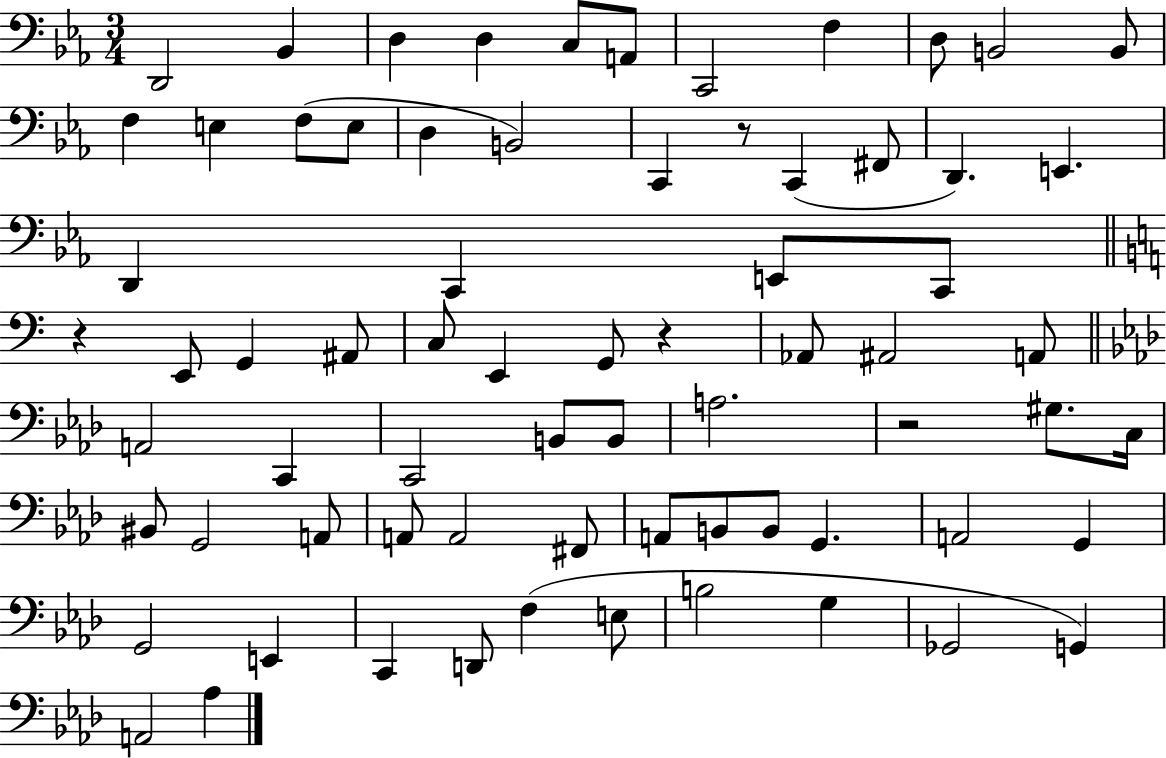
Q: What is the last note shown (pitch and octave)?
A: Ab3